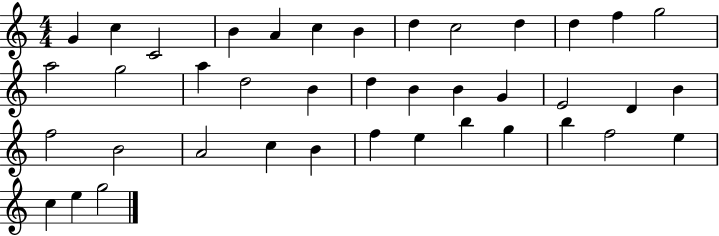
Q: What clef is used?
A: treble